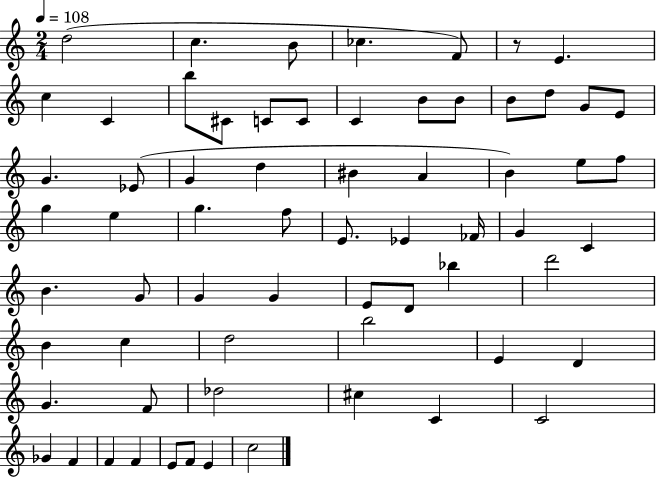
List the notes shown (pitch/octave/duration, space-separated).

D5/h C5/q. B4/e Cb5/q. F4/e R/e E4/q. C5/q C4/q B5/e C#4/e C4/e C4/e C4/q B4/e B4/e B4/e D5/e G4/e E4/e G4/q. Eb4/e G4/q D5/q B#4/q A4/q B4/q E5/e F5/e G5/q E5/q G5/q. F5/e E4/e. Eb4/q Fb4/s G4/q C4/q B4/q. G4/e G4/q G4/q E4/e D4/e Bb5/q D6/h B4/q C5/q D5/h B5/h E4/q D4/q G4/q. F4/e Db5/h C#5/q C4/q C4/h Gb4/q F4/q F4/q F4/q E4/e F4/e E4/q C5/h